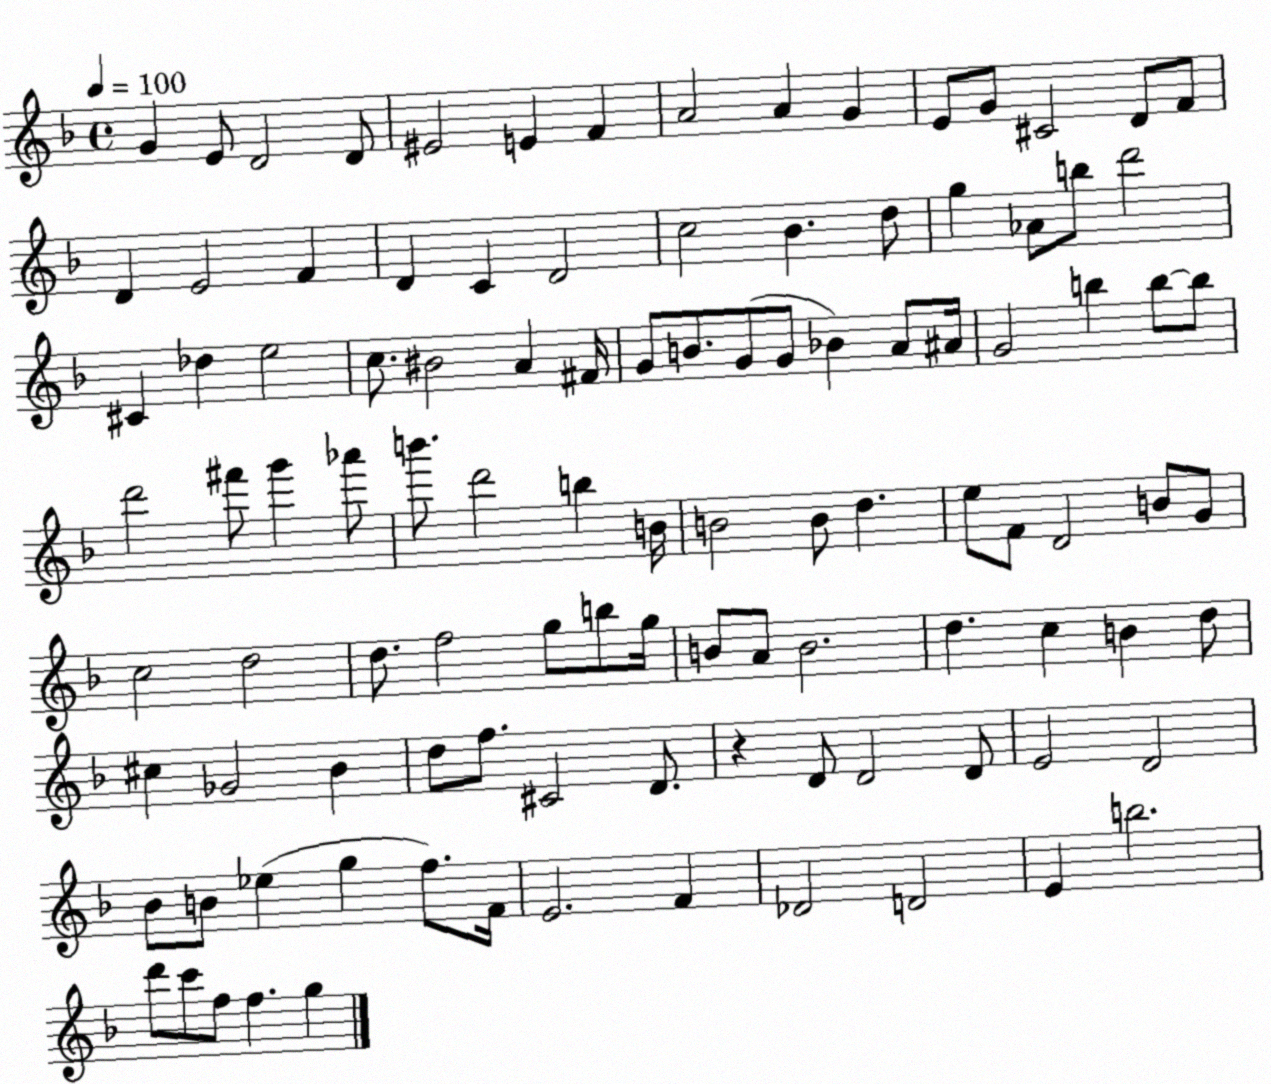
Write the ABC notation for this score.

X:1
T:
M:C
L:1/8
Q:1/4=100
K:F
G2 E D4 D | ^E4 =E2 F2 | A4 A2 G2 | E G ^C4 D F |
D2 E4 F2 | D2 C2 D4 | c4 B3 d | g2 _A =b d'4 |
^C2 _d2 e4 | c3/2 ^B4 A2 ^F/2 | G =B3/2 (G G _B2) A ^A/2 | G4 =b2 =b- =b |
d'4 ^f' g'2 _a' | =b'3/2 d'4 =b2 =B/2 | =B4 =B d3 | e F D4 =B G |
c4 d4 | d3/2 f4 g =b g/2 | =B A =B6 | d3 c2 =B2 d |
^c2 _G4 B2 | d f3/2 ^C4 D3/2 | z2 D D4 D | E4 D4 |
B =B (_e2 g2 f3/2) F/2 | E6 F2 | _D4 =D4 | E2 =b6 |
d' c' f f3 g2 |]